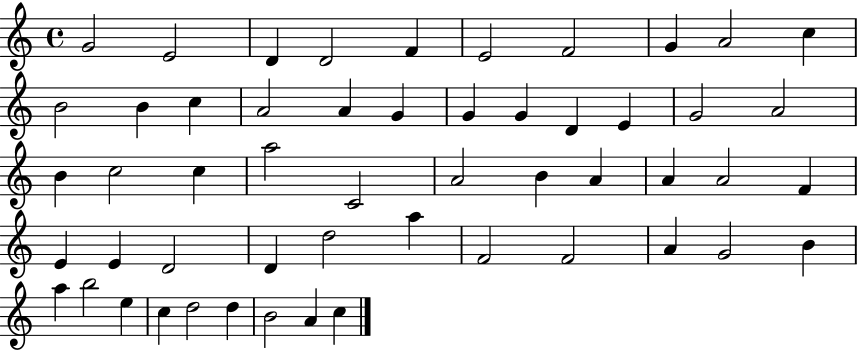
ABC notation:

X:1
T:
M:C
L:1/8
K:C
G4 E4 | D2 D4 F2 | E4 F4 | G2 A4 c2 |
B4 B2 c2 | A4 A2 G2 | G2 G2 D2 E2 | G4 A4 |
B2 c4 c2 | a4 C4 | A4 B2 A2 | A2 A4 F2 |
E2 E2 D4 | D2 d4 a2 | F4 F4 | A2 G4 B2 |
a2 b4 e2 | c2 d4 d2 | B4 A2 c2 |]